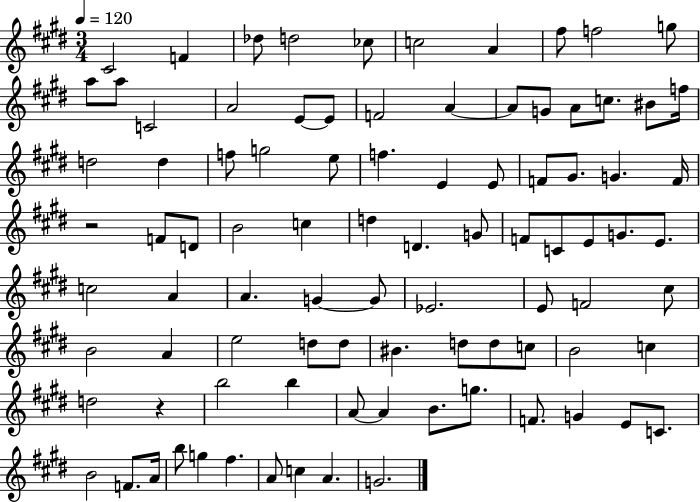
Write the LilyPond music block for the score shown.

{
  \clef treble
  \numericTimeSignature
  \time 3/4
  \key e \major
  \tempo 4 = 120
  cis'2 f'4 | des''8 d''2 ces''8 | c''2 a'4 | fis''8 f''2 g''8 | \break a''8 a''8 c'2 | a'2 e'8~ e'8 | f'2 a'4~ | a'8 g'8 a'8 c''8. bis'8 f''16 | \break d''2 d''4 | f''8 g''2 e''8 | f''4. e'4 e'8 | f'8 gis'8. g'4. f'16 | \break r2 f'8 d'8 | b'2 c''4 | d''4 d'4. g'8 | f'8 c'8 e'8 g'8. e'8. | \break c''2 a'4 | a'4. g'4~ g'8 | ees'2. | e'8 f'2 cis''8 | \break b'2 a'4 | e''2 d''8 d''8 | bis'4. d''8 d''8 c''8 | b'2 c''4 | \break d''2 r4 | b''2 b''4 | a'8~ a'4 b'8. g''8. | f'8. g'4 e'8 c'8. | \break b'2 f'8. a'16 | b''8 g''4 fis''4. | a'8 c''4 a'4. | g'2. | \break \bar "|."
}